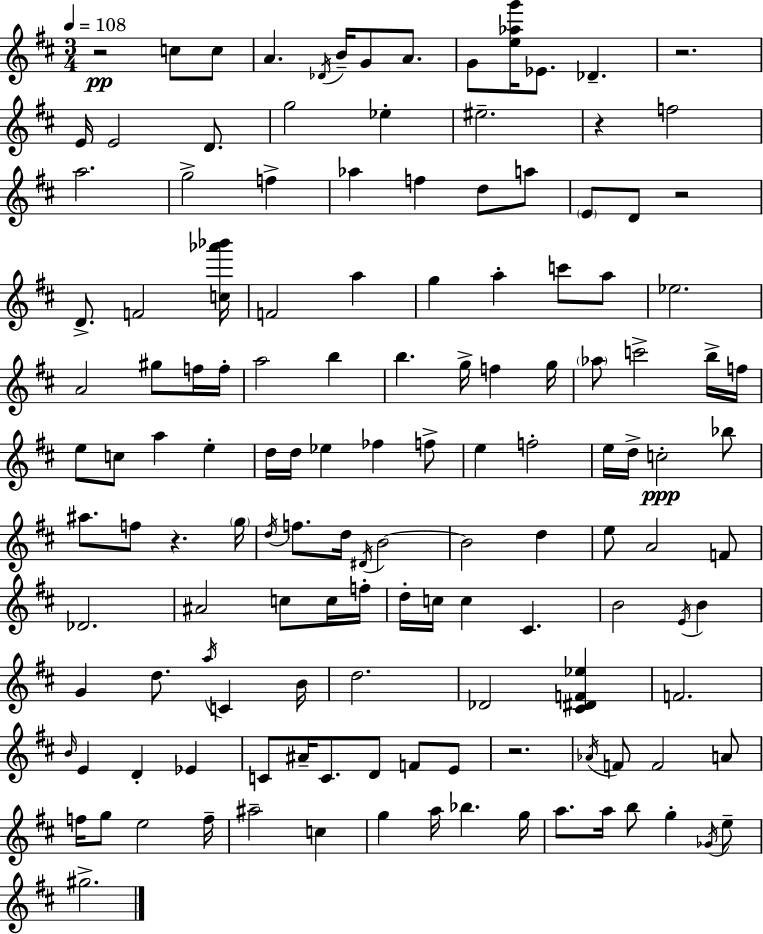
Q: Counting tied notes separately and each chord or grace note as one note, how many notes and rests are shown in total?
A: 137